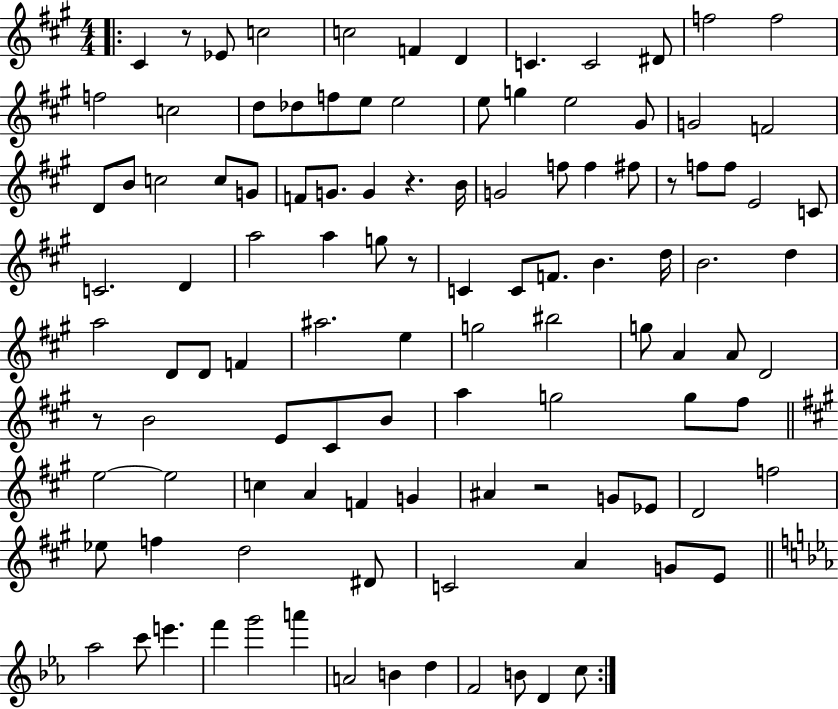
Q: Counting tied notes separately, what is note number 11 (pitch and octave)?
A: F5